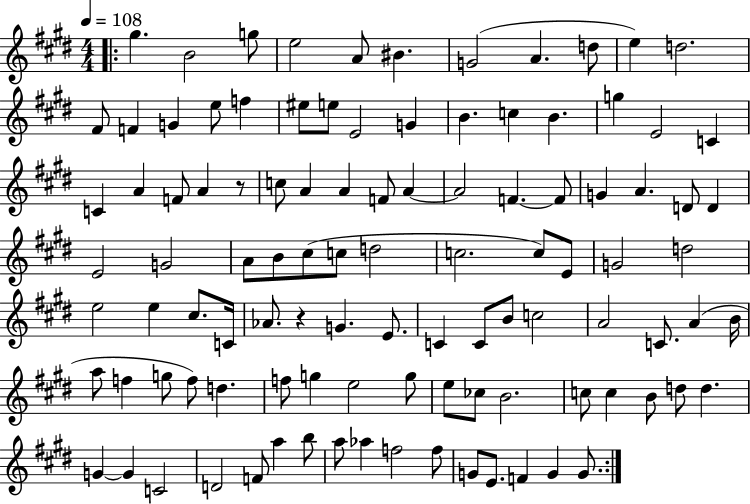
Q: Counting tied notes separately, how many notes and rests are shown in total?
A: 104